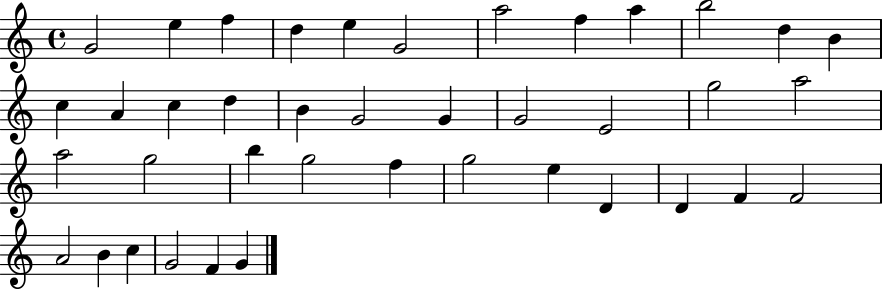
{
  \clef treble
  \time 4/4
  \defaultTimeSignature
  \key c \major
  g'2 e''4 f''4 | d''4 e''4 g'2 | a''2 f''4 a''4 | b''2 d''4 b'4 | \break c''4 a'4 c''4 d''4 | b'4 g'2 g'4 | g'2 e'2 | g''2 a''2 | \break a''2 g''2 | b''4 g''2 f''4 | g''2 e''4 d'4 | d'4 f'4 f'2 | \break a'2 b'4 c''4 | g'2 f'4 g'4 | \bar "|."
}